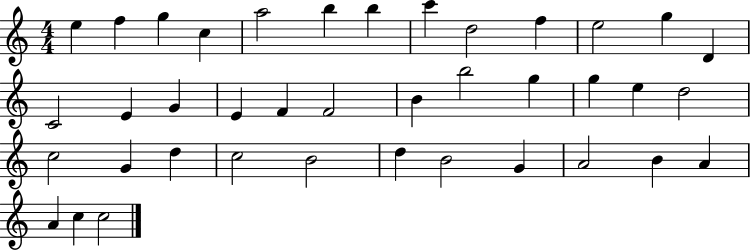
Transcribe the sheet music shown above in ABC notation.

X:1
T:
M:4/4
L:1/8
K:C
e2 f2 g2 c2 | a4 b2 b2 | c'2 d4 f2 | e4 g2 D2 |
C4 E2 G2 | E2 F2 F4 | B2 b4 g2 | g2 e2 d4 |
c4 G2 d2 | c4 B4 | d2 B4 G2 | A4 B2 A2 |
A2 c2 c4 |]